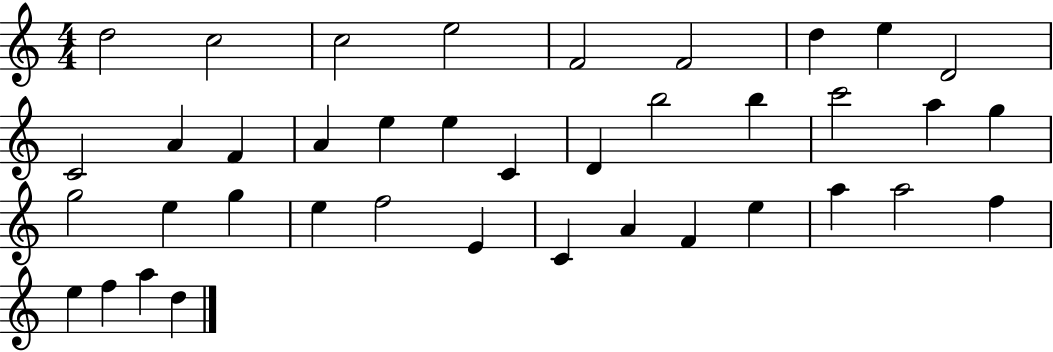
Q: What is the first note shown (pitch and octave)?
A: D5